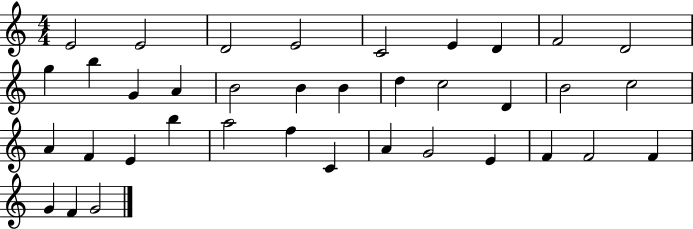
{
  \clef treble
  \numericTimeSignature
  \time 4/4
  \key c \major
  e'2 e'2 | d'2 e'2 | c'2 e'4 d'4 | f'2 d'2 | \break g''4 b''4 g'4 a'4 | b'2 b'4 b'4 | d''4 c''2 d'4 | b'2 c''2 | \break a'4 f'4 e'4 b''4 | a''2 f''4 c'4 | a'4 g'2 e'4 | f'4 f'2 f'4 | \break g'4 f'4 g'2 | \bar "|."
}